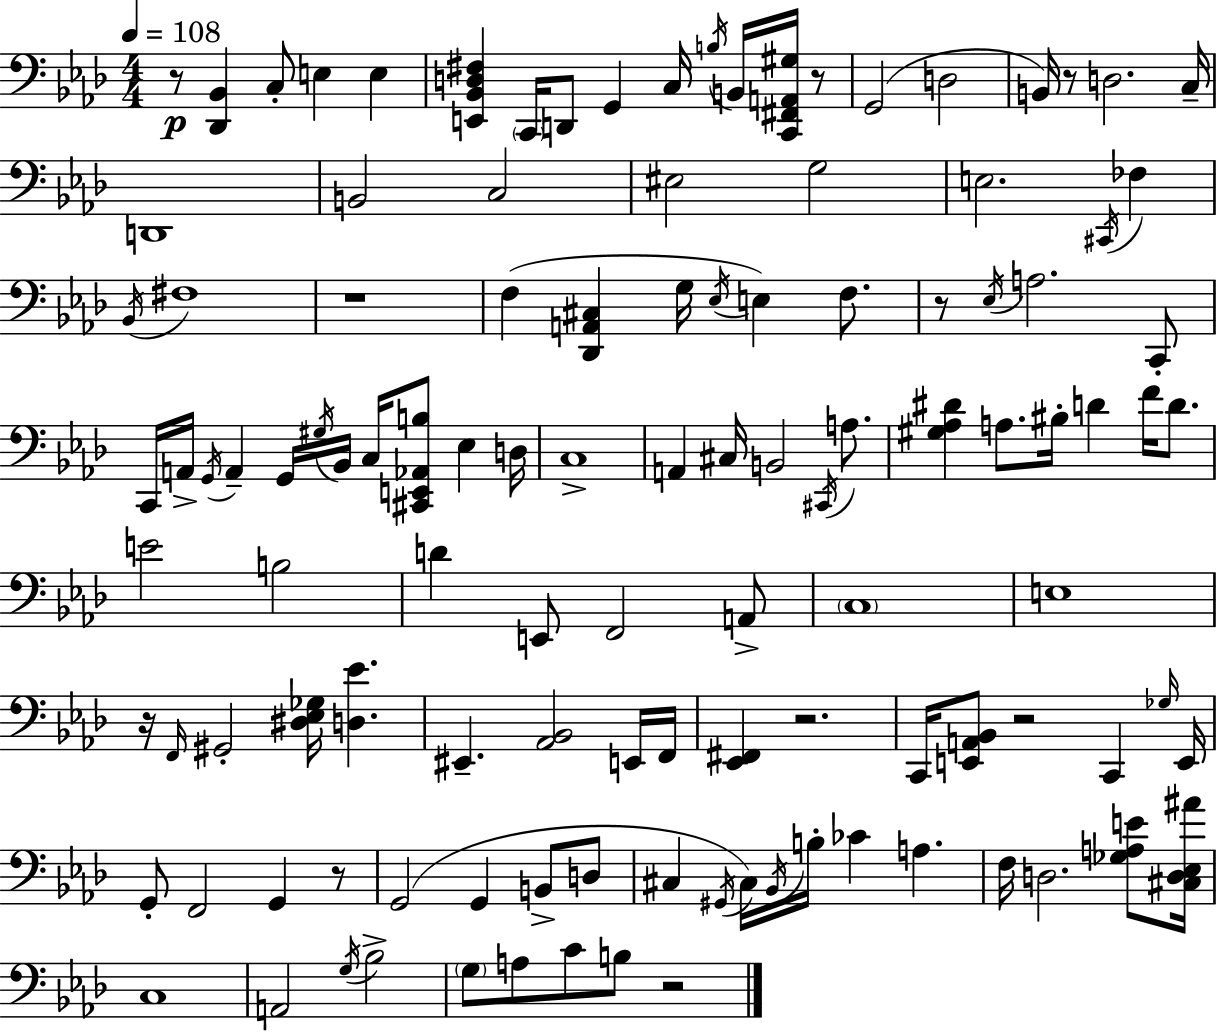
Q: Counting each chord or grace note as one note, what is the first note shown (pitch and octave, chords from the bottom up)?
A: [Db2,Bb2]